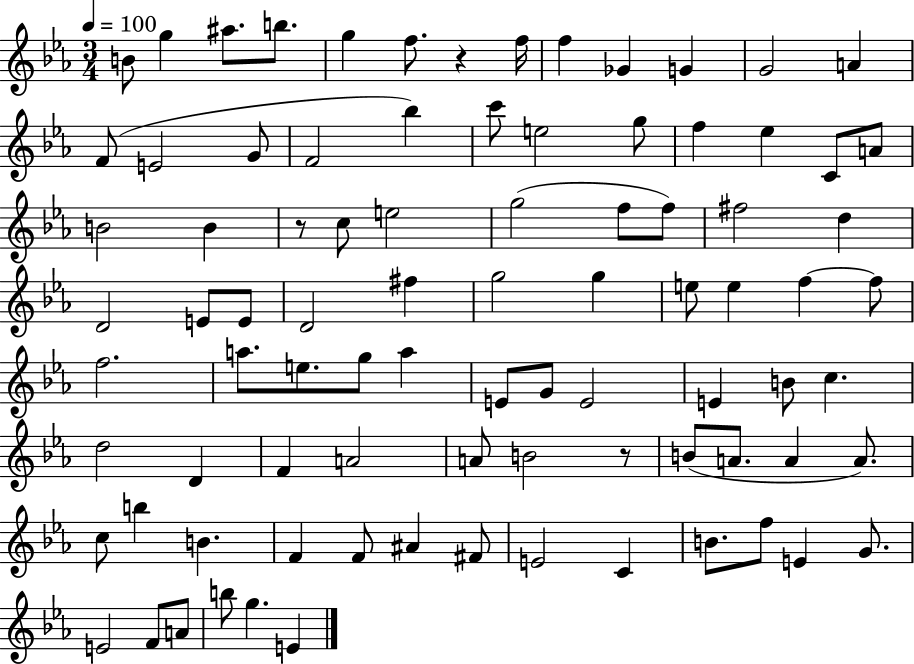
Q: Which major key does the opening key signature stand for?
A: Eb major